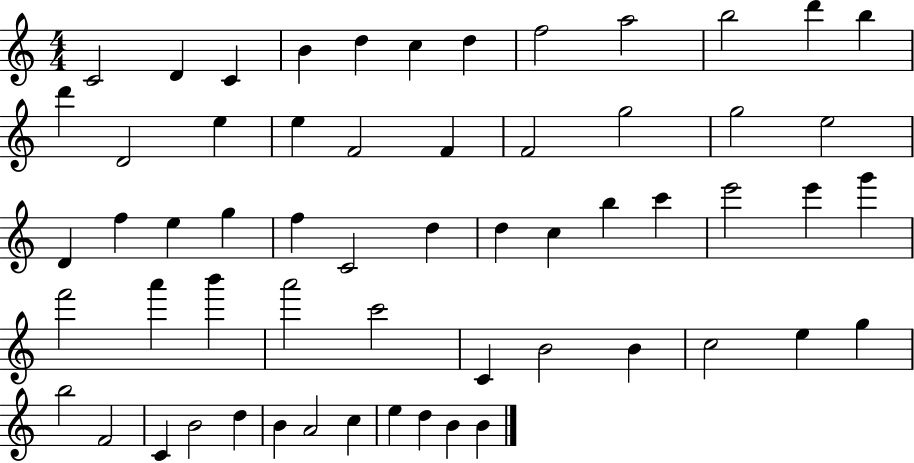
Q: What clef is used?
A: treble